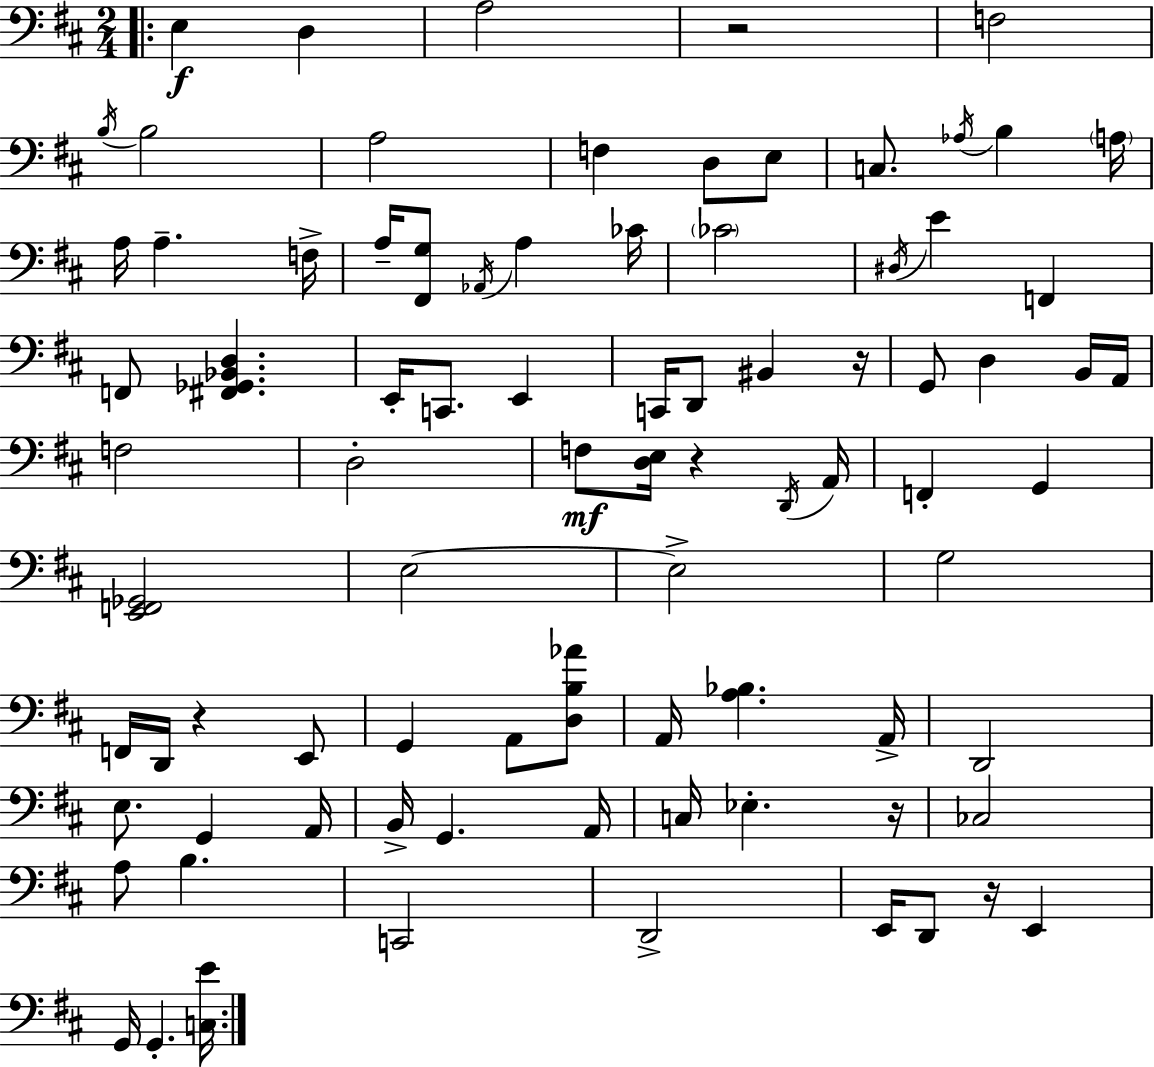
X:1
T:
M:2/4
L:1/8
K:D clef=bass
|: !f!E,2 D,2 | A,4 | z4 | =F,4 |
{/B,/2} B,4 | A,4 | =F,2 D, E, | =C,3/2 {/_A,/2} B,2 =A,/2 |
A,/2 !tenuto!A,3 !accent!=F,/2 | !tenuto!A,/2 [F,,G,] {/_A,,/2} =A,2 _C/2 | _C4 | {/^D,/2} E2 =F,,2 |
=F,, [^F,,_G,,_B,,D,]3 | .E,,/2 =C,,3/2 E,,2 | =C,,/2 D,, ^B,,2 z/2 | G,, D,2 B,,/2 A,,/2 |
=F,4 | .D,4 | !mf!=F, [D,E,]/2 z2 {/D,,/2} A,,/2 | .=F,,2 G,,2 |
[E,,=F,,_G,,]4 | E,4- | !accent!E,4 | G,4 |
=F,,/2 D,,/2 z2 E,, | G,,2 A,, [D,B,_A] | A,,/2 [A,_B,]3 !accent!A,,/2 | D,,4 |
E,3/2 G,,2 A,,/2 | !accent!B,,/2 G,,3 A,,/2 | =C,/2 ._E,3 z/2 | _C,4 |
A, B,3 | =C,,4 | !accent!D,,4 | E,,/2 D,, z/2 E,,2 |
G,,/2 .G,,3 [=C,E]/2 :|